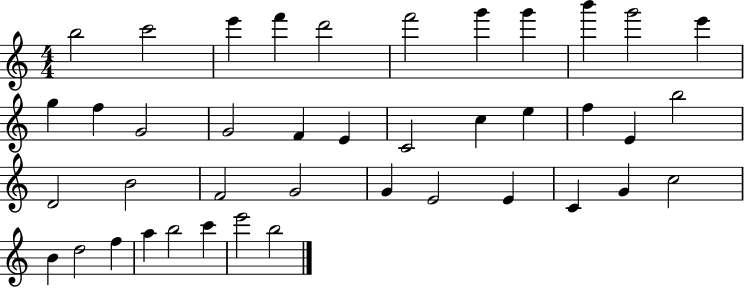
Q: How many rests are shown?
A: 0